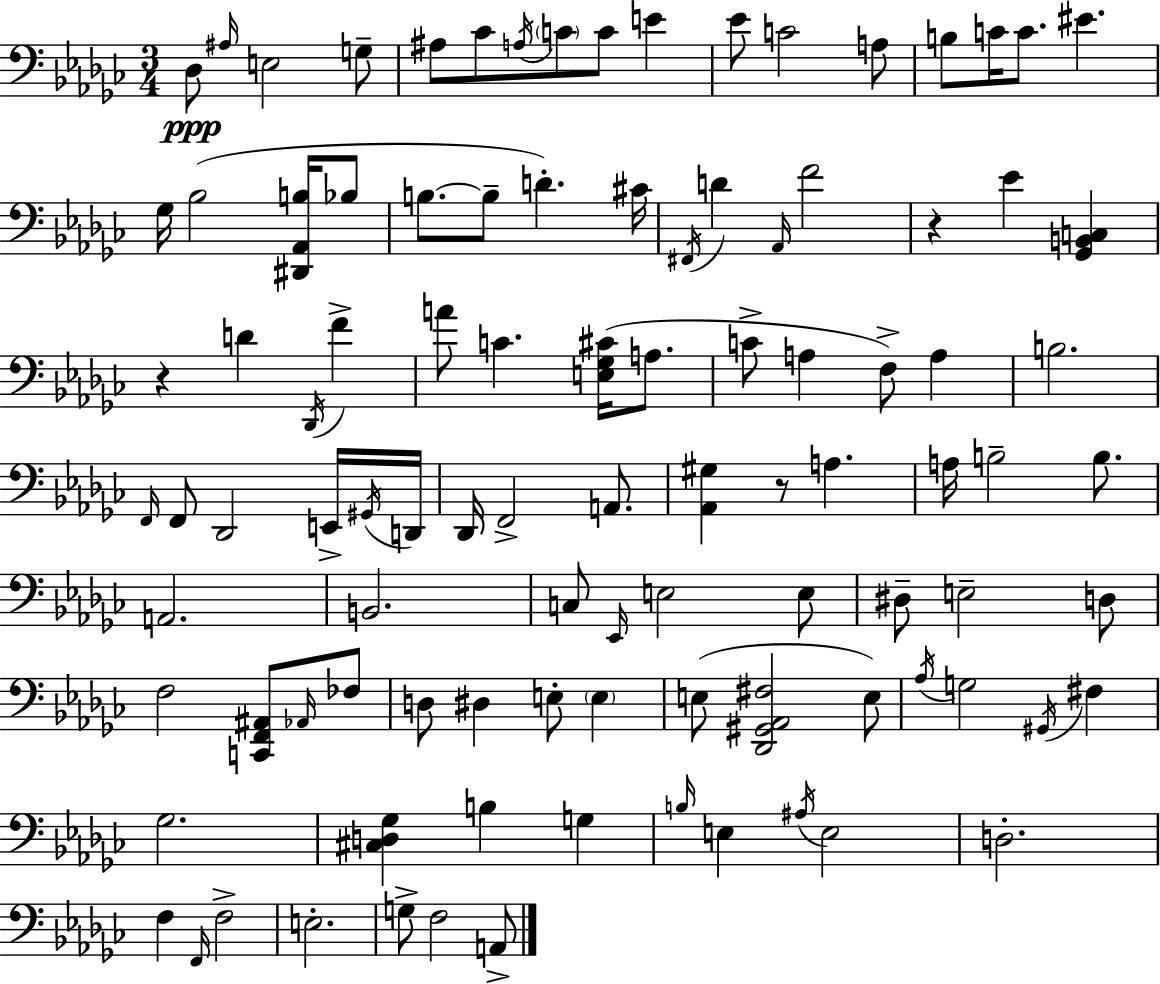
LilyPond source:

{
  \clef bass
  \numericTimeSignature
  \time 3/4
  \key ees \minor
  des8\ppp \grace { ais16 } e2 g8-- | ais8 ces'8 \acciaccatura { a16 } \parenthesize c'8 c'8 e'4 | ees'8 c'2 a8 | b8 c'16 c'8. eis'4. | \break ges16 bes2( <dis, aes, b>16 bes8 | b8.~ b8-- d'4.-.) cis'16 | \acciaccatura { fis,16 } d'4 \grace { aes,16 } f'2 | r4 ees'4 <ges, b, c>4 | \break r4 d'4 \acciaccatura { des,16 } f'4-> | a'8 c'4. <e ges cis'>16( a8. | c'8-> a4 f8->) a4 | b2. | \break \grace { f,16 } f,8 des,2 e,16-> \acciaccatura { gis,16 } d,16 | des,16 f,2-> a,8. | <aes, gis>4 r8 a4. | a16 b2-- b8. | \break a,2. | b,2. | c8 \grace { ees,16 } e2 e8 | dis8-- e2-- d8 | \break f2 <c, f, ais,>8 \grace { aes,16 } fes8 | d8 dis4 e8-. \parenthesize e4 | e8( <des, gis, aes, fis>2 e8) | \acciaccatura { aes16 } g2 \acciaccatura { gis,16 } fis4 | \break ges2. | <cis d ges>4 b4 g4 | \grace { b16 } e4 \acciaccatura { ais16 } e2 | d2.-. | \break f4 \grace { f,16 } f2-> | e2.-. | g8-> f2 a,8-> | \bar "|."
}